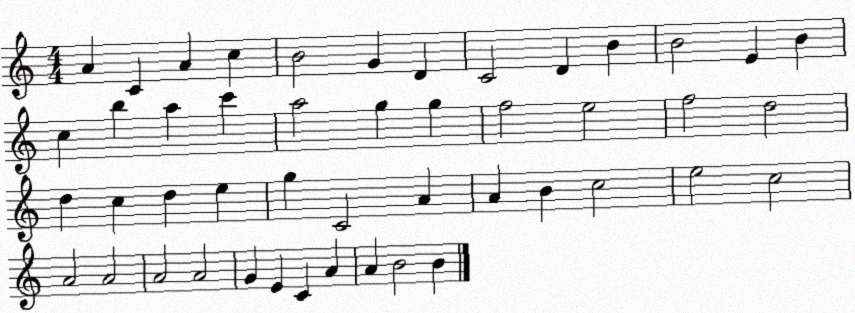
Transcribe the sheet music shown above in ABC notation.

X:1
T:
M:4/4
L:1/8
K:C
A2 C2 A2 c2 | B4 G2 D2 | C4 D2 B2 | B4 E2 B2 |
c2 b2 a2 c'2 | a4 g2 g2 | f4 e4 | f4 d4 |
d2 c2 d2 e2 | g2 C4 A2 | A2 B2 c4 | e4 c4 |
A4 A4 | A4 A4 | G2 E2 C2 A2 | A2 B4 B2 |]